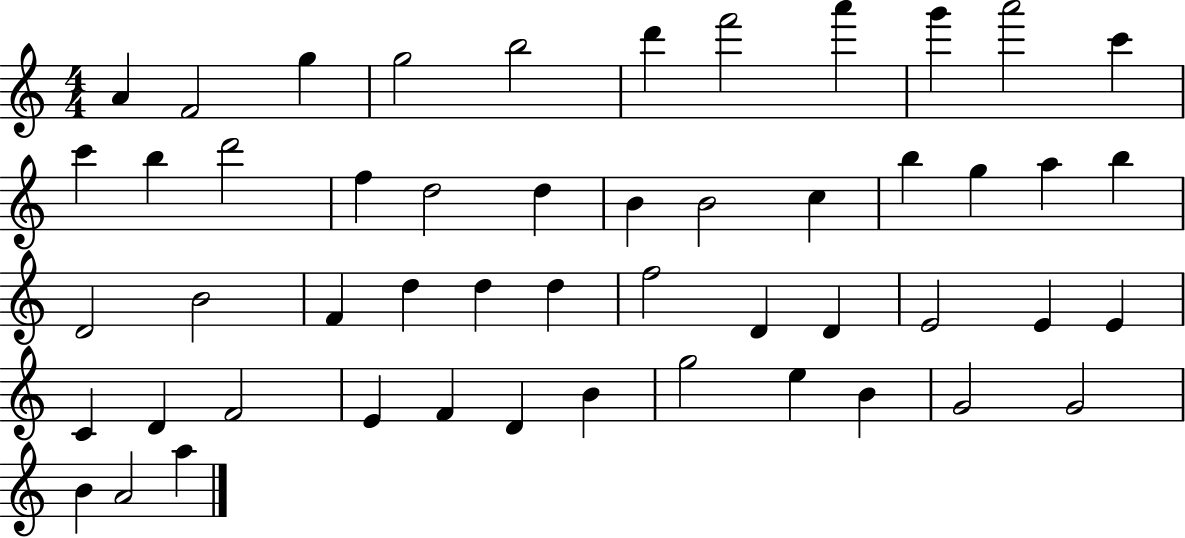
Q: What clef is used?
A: treble